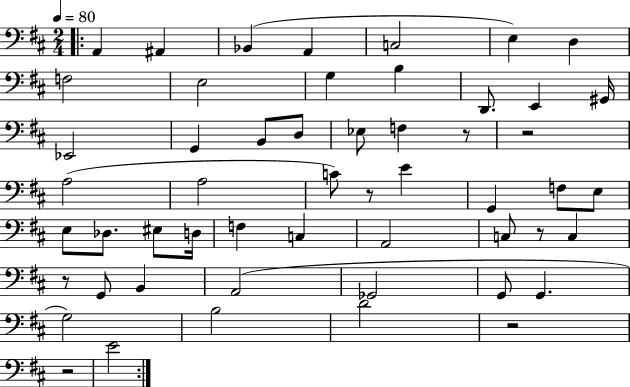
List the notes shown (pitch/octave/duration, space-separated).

A2/q A#2/q Bb2/q A2/q C3/h E3/q D3/q F3/h E3/h G3/q B3/q D2/e. E2/q G#2/s Eb2/h G2/q B2/e D3/e Eb3/e F3/q R/e R/h A3/h A3/h C4/e R/e E4/q G2/q F3/e E3/e E3/e Db3/e. E#3/e D3/s F3/q C3/q A2/h C3/e R/e C3/q R/e G2/e B2/q A2/h Gb2/h G2/e G2/q. G3/h B3/h D4/h R/h R/h E4/h